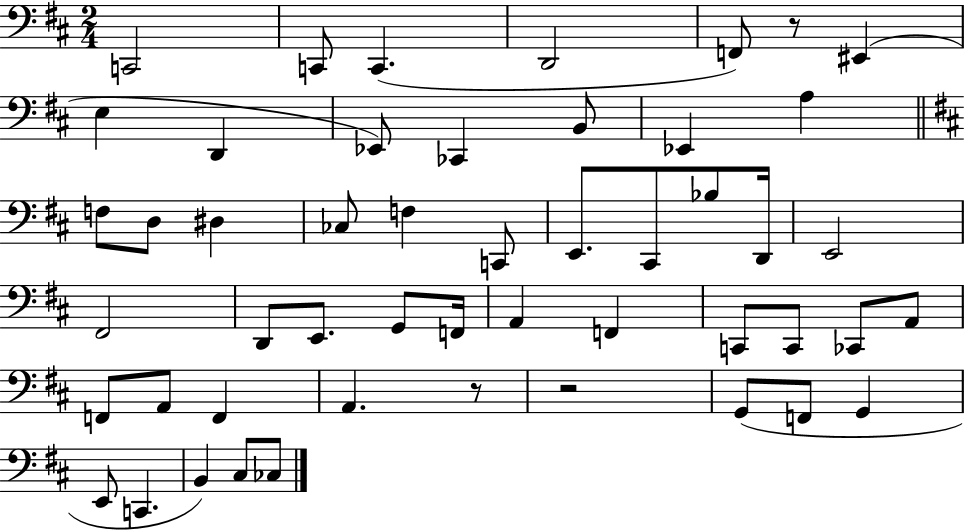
{
  \clef bass
  \numericTimeSignature
  \time 2/4
  \key d \major
  c,2 | c,8 c,4.( | d,2 | f,8) r8 eis,4( | \break e4 d,4 | ees,8) ces,4 b,8 | ees,4 a4 | \bar "||" \break \key b \minor f8 d8 dis4 | ces8 f4 c,8 | e,8. cis,8 bes8 d,16 | e,2 | \break fis,2 | d,8 e,8. g,8 f,16 | a,4 f,4 | c,8 c,8 ces,8 a,8 | \break f,8 a,8 f,4 | a,4. r8 | r2 | g,8( f,8 g,4 | \break e,8 c,4. | b,4) cis8 ces8 | \bar "|."
}